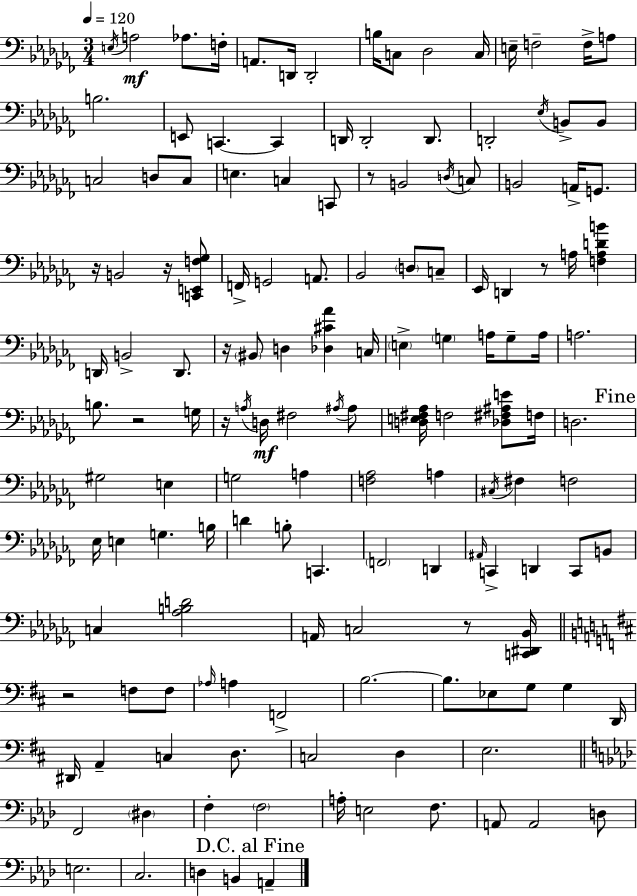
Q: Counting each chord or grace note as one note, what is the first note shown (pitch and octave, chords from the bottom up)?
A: E3